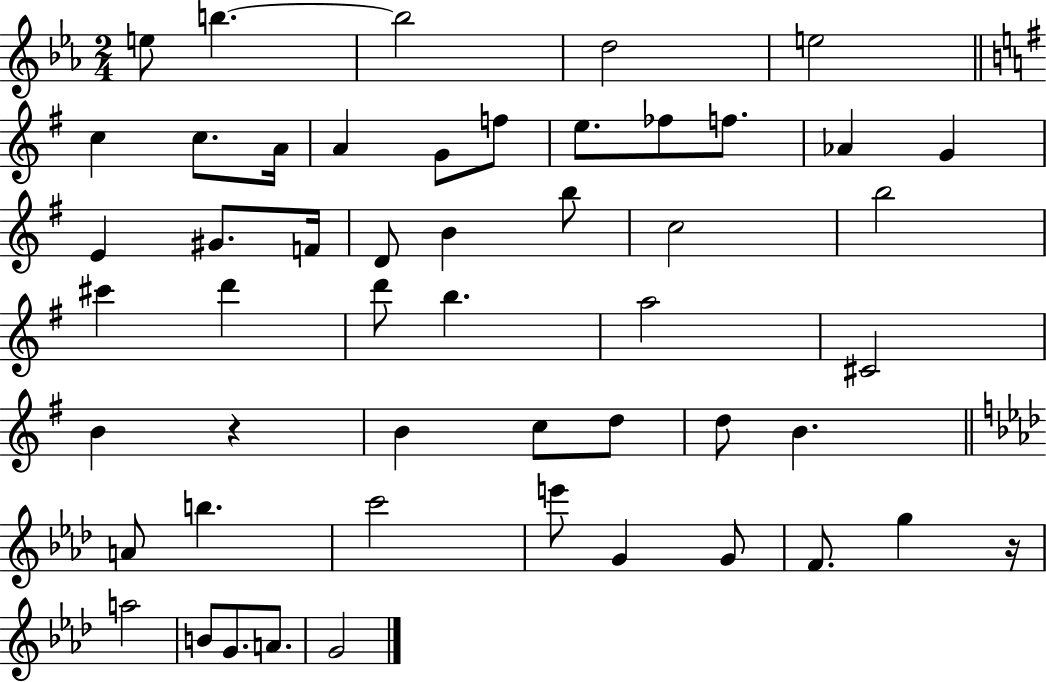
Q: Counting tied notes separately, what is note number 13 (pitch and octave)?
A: Fb5